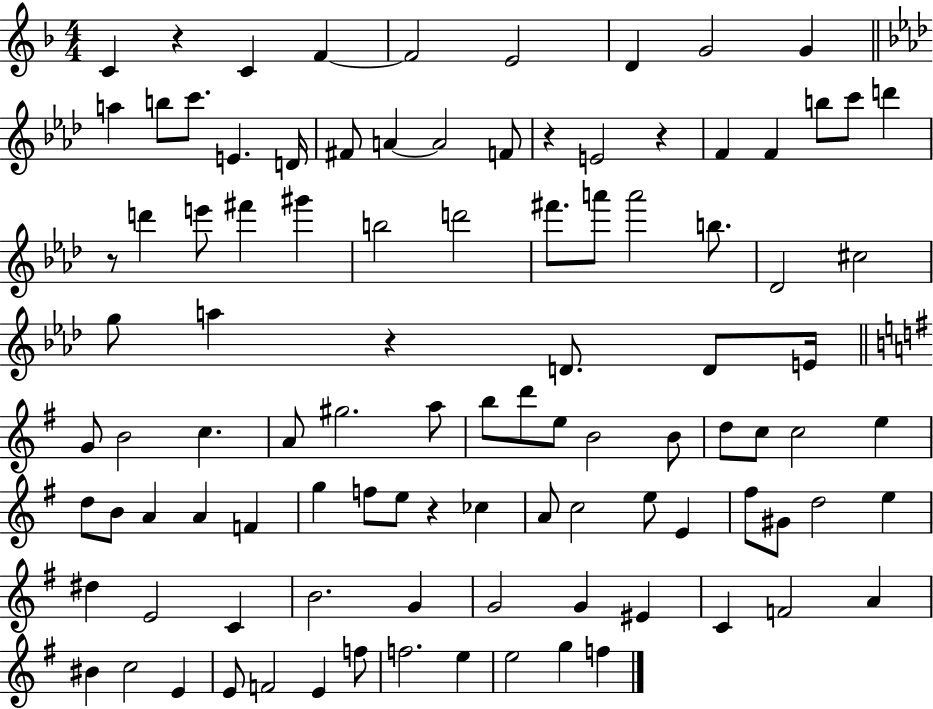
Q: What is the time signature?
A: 4/4